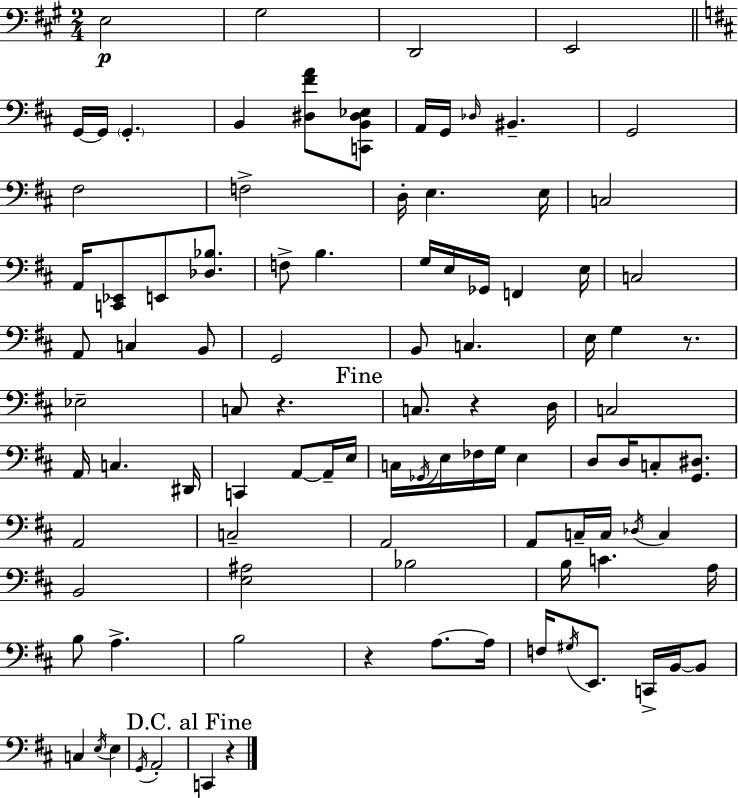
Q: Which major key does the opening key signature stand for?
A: A major